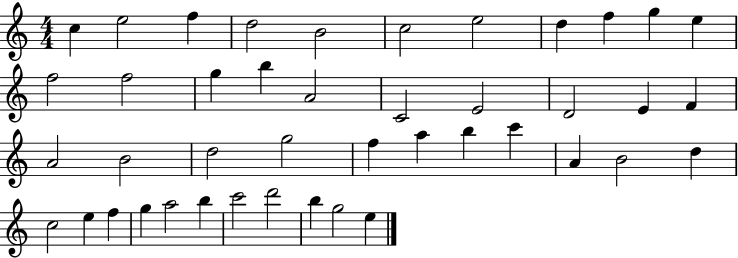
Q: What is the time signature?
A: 4/4